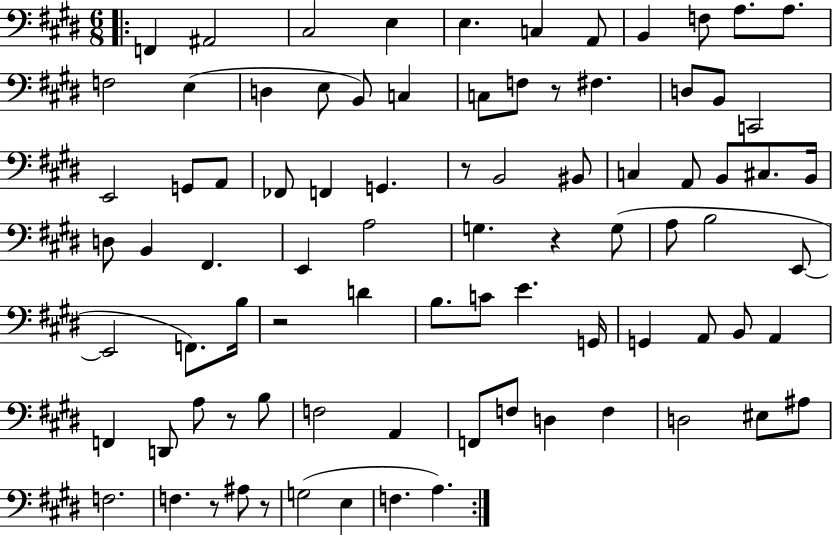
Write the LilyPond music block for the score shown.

{
  \clef bass
  \numericTimeSignature
  \time 6/8
  \key e \major
  \repeat volta 2 { \bar ".|:" f,4 ais,2 | cis2 e4 | e4. c4 a,8 | b,4 f8 a8. a8. | \break f2 e4( | d4 e8 b,8) c4 | c8 f8 r8 fis4. | d8 b,8 c,2 | \break e,2 g,8 a,8 | fes,8 f,4 g,4. | r8 b,2 bis,8 | c4 a,8 b,8 cis8. b,16 | \break d8 b,4 fis,4. | e,4 a2 | g4. r4 g8( | a8 b2 e,8~ | \break e,2 f,8.) b16 | r2 d'4 | b8. c'8 e'4. g,16 | g,4 a,8 b,8 a,4 | \break f,4 d,8 a8 r8 b8 | f2 a,4 | f,8 f8 d4 f4 | d2 eis8 ais8 | \break f2. | f4. r8 ais8 r8 | g2( e4 | f4. a4.) | \break }
}